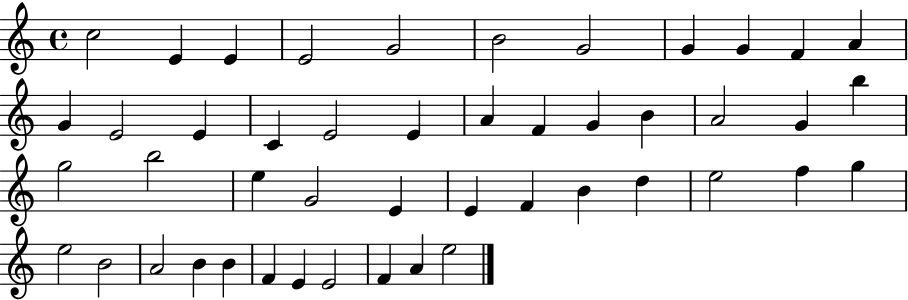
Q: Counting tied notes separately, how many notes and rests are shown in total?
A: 47